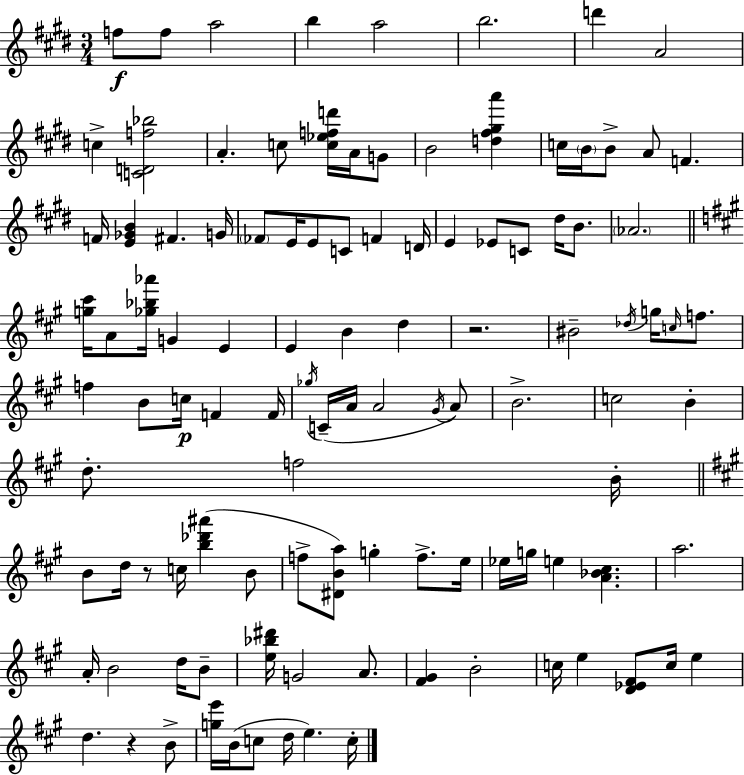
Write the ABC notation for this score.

X:1
T:
M:3/4
L:1/8
K:E
!f!=f =f a4 | b2 a4 | b6 | =d'2 A4 |
!accent!=c2 [=C=D=f_b]4 | .A3 =c [=c_e=f=d']/2 A/2 =G | B4 [=dfga']2 | =c/2 B/2 !accent!B A =F3 |
=F/2 [E_GB]2 ^F3 =G/2 | _F E/2 E =C =F2 =D/2 | E2 _E =C d/2 B3/2 | _A6 ||
K:A
[=gc']/2 A [_g_b_a']/2 =G2 E2 | E2 B2 d2 | z6 | !tenuto!^B4 {/_d/2} =g/2 {=c/2} =f3/2 |
=f2 B !p!=c/2 =F2 =F/2 | {/_g/2} (!tenuto!=C/2 A/2 A4 {/^G/2} A) | !accent!B6 | =c4 .B2 |
.d3/2 =f4 .B/2 ||
K:A
B d/2 z =c/2 ([b_d'^a']2 B | !accent!=f [^DBa]) .=g2 !accent!=f3/2 e/2 | _e/2 =g/2 =e2 [A_Bc]3 | a6 |
.A/2 B4 d/2 !tenuto!B | [e_b^d']/2 =G4 A3/2 | [FG]2 .B4 | =c/2 e2 [D_EF] =c/2 =e2 |
d3 z2 !accent!B | [=ge']/2 (B/2 =c d/2 e3) .=c/2 |]